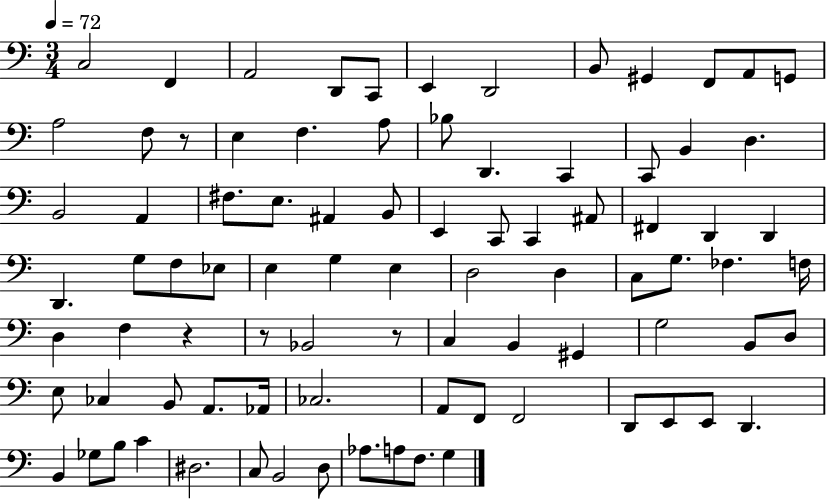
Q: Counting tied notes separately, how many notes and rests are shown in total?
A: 87